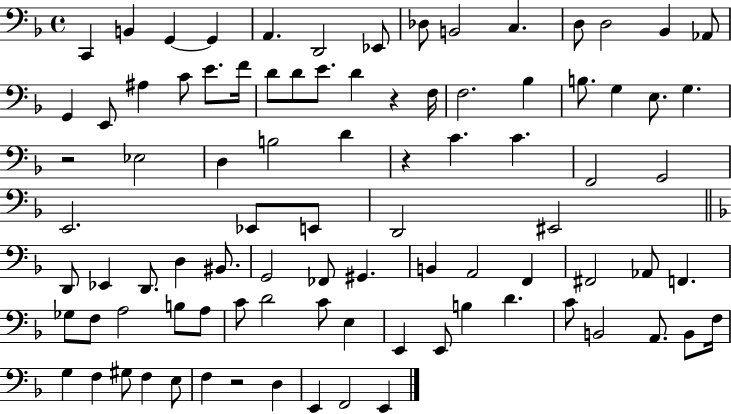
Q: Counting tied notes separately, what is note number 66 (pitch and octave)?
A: C4